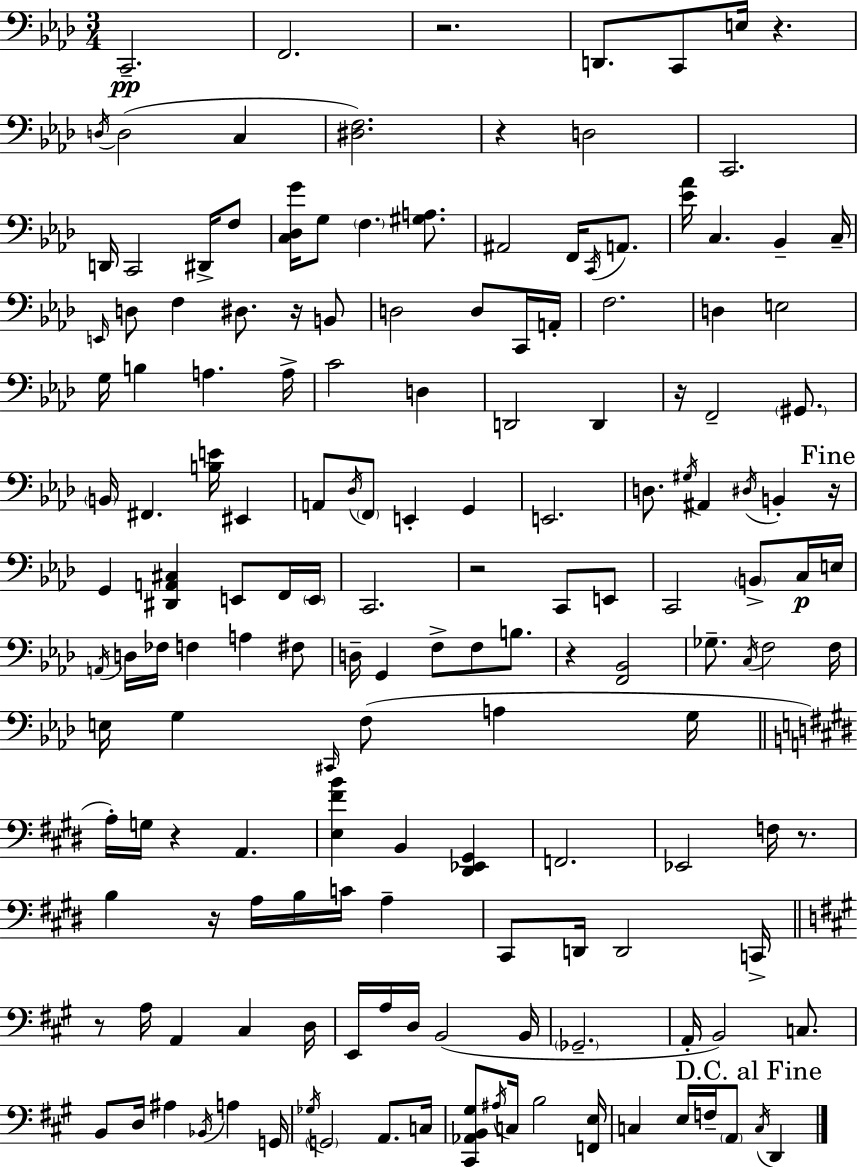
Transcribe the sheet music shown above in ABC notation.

X:1
T:
M:3/4
L:1/8
K:Fm clef=bass
!pp!!tenuto!C,,6 | F,,6 | z6 | =D,,3/2 C,, =E,/2 z3 |
{/=D,/2} (=D,4 C,2 | [^D,F,]6) | z2 =D,4 | C,,6 |
=D,,/2 C,,4 !accent!^D,,/2 F, | [C,D,G]/2 G, F,3 [^G,=A,]3/2 | ^A,,4 F,,/2 {/C,,/2} =A,,3/2 | [EA]/2 C,3 !tenuto!B,,2 !tenuto!C,/2 |
{=E,,/2} =D, F,2 ^D,3/2 z/2 =B,, | =D,4 =D, C,,/2 .=A,,/2 | F,6 | =D,2 =E,4 |
G,/2 =B,2 =A,3 !accent!=A,/2 | C4 =D,2 | =D,,4 =D,,2 | z/2 !tenuto!F,,4 ^G,,3/2 |
=B,,/2 ^F,,3 [=B,=E]/2 ^E,,2 | =A,, {/D,/2} F,, .=E,,2 G,,2 | =E,,6 | =D,3/2 {/^G,/2} ^A,,2 {/^D,/2} .=B,,2 z/2 "^Fine"|
G,,2 [^D,,=A,,^C,]2 =E,, F,,/2 =E,,/2 | C,,6 | z4 C,, =E,, | C,,4 !accent!=B,, !p!C,/2 =E,/2 |
{/=A,,/2} =D,/2 _F,/2 =F,2 =A,2 ^F, | !tenuto!=D,/2 G,,2 !accent!F, F, =B,3/2 | z2 [F,,B,,]4 | !tenuto!_G,3/2 {/C,/2} F,4 F,/2 |
=E,/2 G,2 {^C,,/2} (F, =A,2 G,/2 ||
K:E clef=bass
.A,/2) =G,/2 z2 A,,3 | [E,FB]2 B,,2 [D,,_E,,G,,]2 | =F,,6 | _E,,4 =F,/2 z3/2 |
B,2 z/2 A,/2 B,/2 =C/2 !tenuto!A,2 | C,, =D,,/2 =D,,4 !accent!=C,,/2 ||
K:A clef=bass
z A,/2 A,,2 C,2 D,/2 | E,,/2 A,/2 D,/2 (B,,4 B,,/2 | !tenuto!_G,,6 | .A,,/2 B,,4) =C,3/2 |
B,, D,/2 ^A,2 {/_B,,/2} =A,2 =G,,/2 | {/_G,/2} =G,,4 A,,3/2 =C,/2 | [C,,_A,,B,,G,] {/^A,/2} =C,/2 B,4 [=F,,E,]/2 | =C,2 E,/2 !tenuto!=F,/2 A,, {/=C,/2} D,,2 "^D.C. al Fine"|]